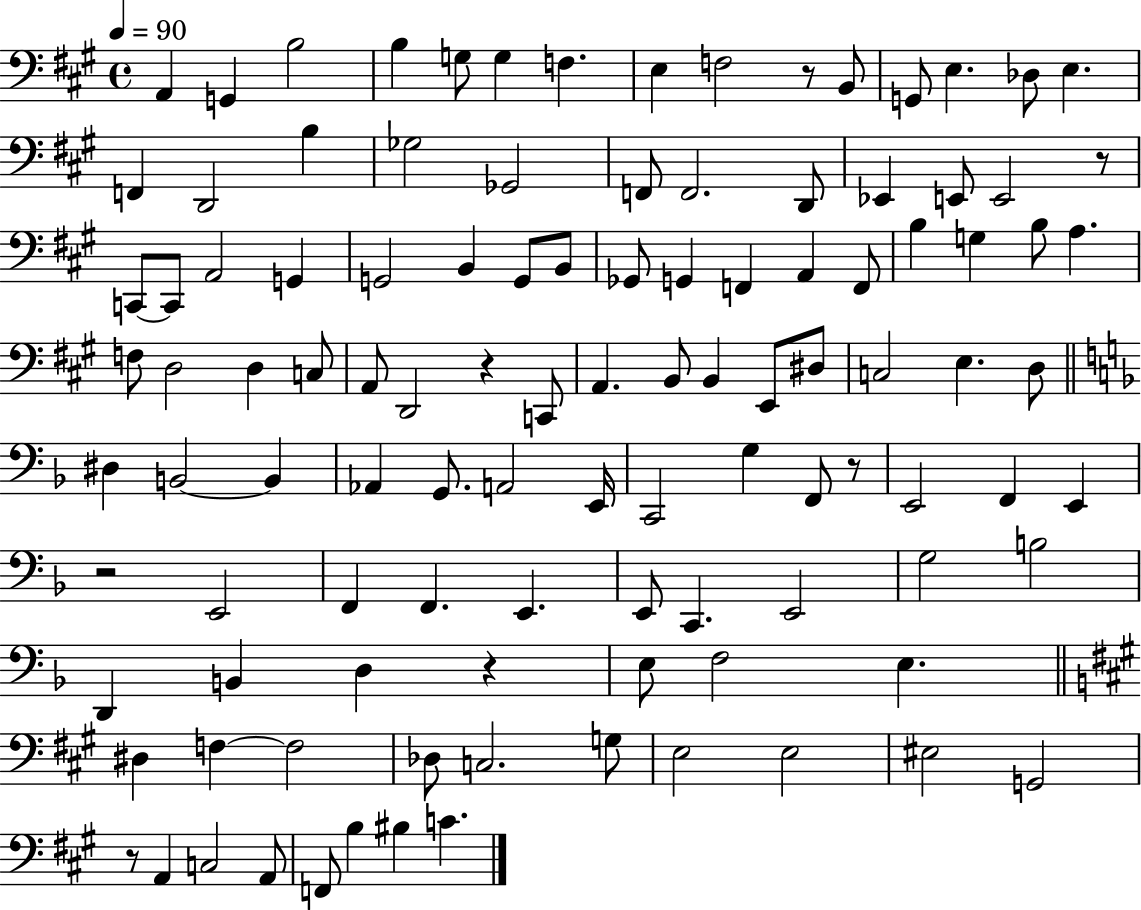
X:1
T:
M:C
L:1/8
Q:1/4=90
K:A clef=bass
A,,2 =G,,2 B,4 | B,2 =G, =G,2 =F,3 | E,2 =F,4 z B,, | =G,, E,3 _D, E,3 |
=F,,2 D,,4 B,2 | _G,4 _G,,4 | =F,, =F,,6 D,, | _E,,2 =E,, =E,,4 z |
=C,,- =C,, A,,4 =G,,2 | =G,,4 B,,2 =G,, B,, | _G,, =G,,2 =F,,2 A,,2 =F,, | B,2 =G,2 B, A,3 |
=F, D,4 D,2 =C, | A,, D,,4 z2 =C,, | A,,3 B,, B,,2 E,, ^D, | =C,4 E,3 D, ||
K:F clef=bass
^D,2 =B,,4- =B,,2 | _A,,2 G,,3/2 =A,,4 E,,/2 | C,,4 G,2 F,, z | E,,4 F,,2 E,,2 |
z4 E,,4 | F,,2 F,,3 E,,3 | E,, C,,3 E,,4 | G,4 =B,4 |
D,,2 =B,,2 D,2 z2 | E, F,4 E,3 ||
K:A clef=bass
^D,2 =F,2- =F,4 | _D, =C,6 =G, | E,4 E,4 | ^E,4 =G,,4 |
z A,,2 =C,4 A,, | =F,, B,2 ^B,2 =C3 |]